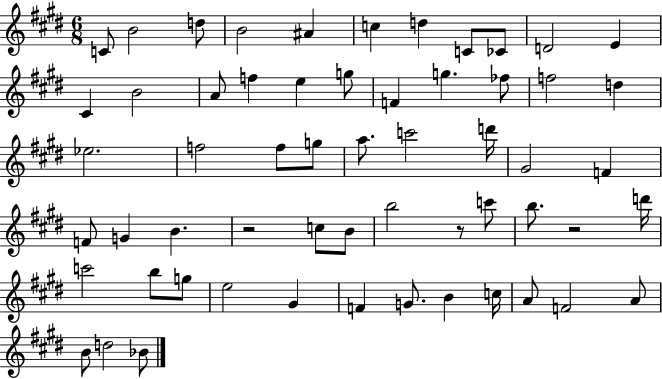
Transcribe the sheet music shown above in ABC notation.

X:1
T:
M:6/8
L:1/8
K:E
=C B4 =d | B4 ^A2 | =c2 =d2 =C _C | =D4 E2 |
C2 B4 | A =f2 e2 =g | =F2 =g3 _f | =f4 =d2 |
_e6 | =f4 =f =g | a3/2 =c'4 =d'/2 | G4 =F2 |
=F =G2 B3 | z4 =c B | b4 z =c' | b3/2 z4 =d'/2 |
=c'4 b =g | e4 G2 | =F2 =G3/2 B2 =c/2 | A =F4 A |
B =d4 _B |]